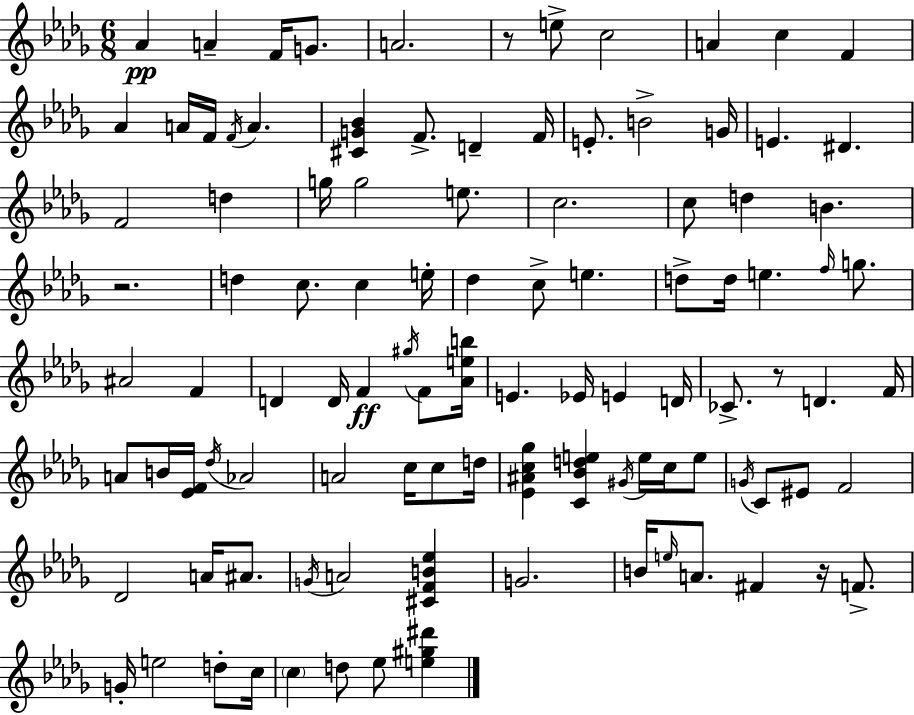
{
  \clef treble
  \numericTimeSignature
  \time 6/8
  \key bes \minor
  aes'4\pp a'4-- f'16 g'8. | a'2. | r8 e''8-> c''2 | a'4 c''4 f'4 | \break aes'4 a'16 f'16 \acciaccatura { f'16 } a'4. | <cis' g' bes'>4 f'8.-> d'4-- f'16 | e'8.-. b'2-> g'16 | e'4. dis'4. | \break f'2 d''4 | g''16 g''2 e''8. | c''2. | c''8 d''4 b'4. | \break r2. | d''4 c''8. c''4 e''16-. | des''4 c''8-> e''4. | d''8-> d''16 e''4. \grace { f''16 } g''8. | \break ais'2 f'4 | d'4 d'16 f'4\ff \acciaccatura { gis''16 } f'8 <aes' e'' b''>16 | e'4. ees'16 e'4 d'16 | ces'8.-> r8 d'4. f'16 | \break a'8 b'16 <ees' f'>16 \acciaccatura { des''16 } aes'2 | a'2 c''16 c''8 d''16 | <ees' ais' c'' ges''>4 <c' bes' d'' e''>4 \acciaccatura { gis'16 } e''16 c''16 e''8 | \acciaccatura { g'16 } c'8 eis'8 f'2 | \break des'2 a'16 ais'8. | \acciaccatura { g'16 } a'2 <cis' f' b' ees''>4 | g'2. | b'16 \grace { e''16 } a'8. fis'4 r16 f'8.-> | \break g'16-. e''2 d''8-. c''16 | \parenthesize c''4 d''8 ees''8 <e'' gis'' dis'''>4 | \bar "|."
}